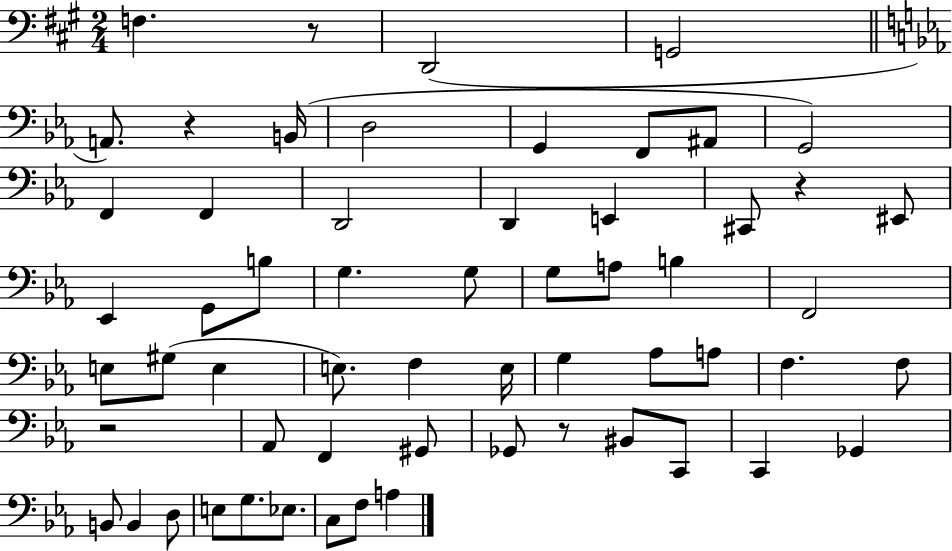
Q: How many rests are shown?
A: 5